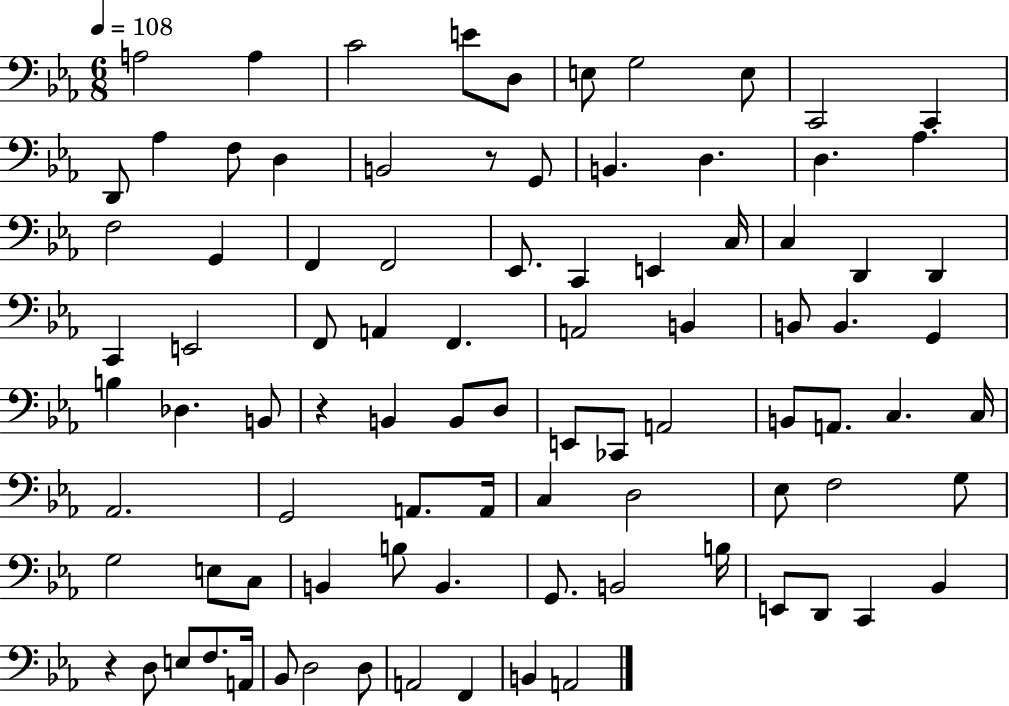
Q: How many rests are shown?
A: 3